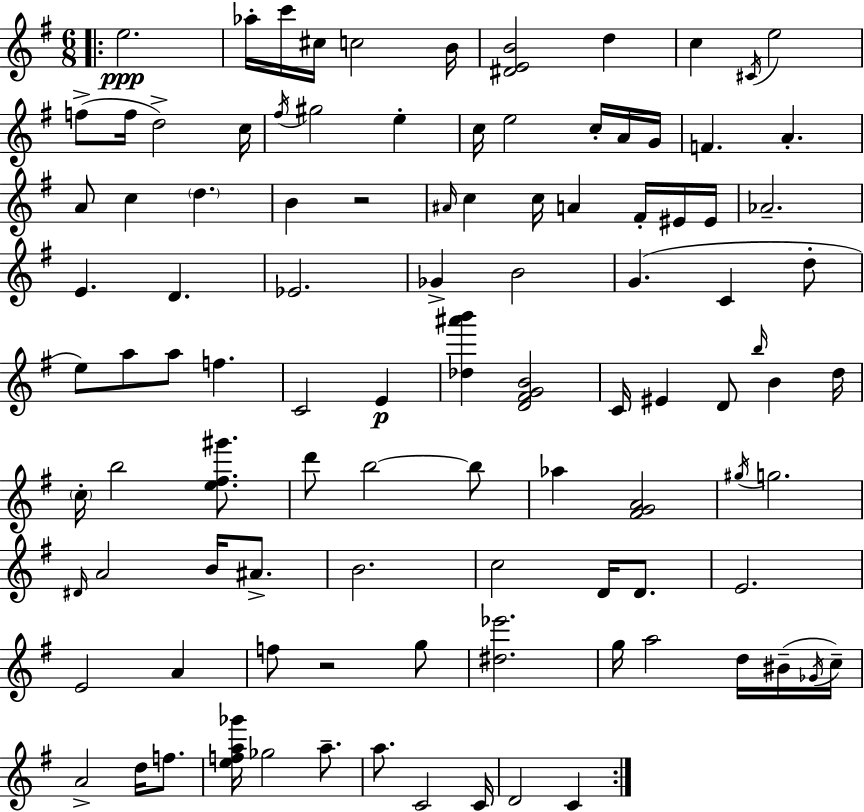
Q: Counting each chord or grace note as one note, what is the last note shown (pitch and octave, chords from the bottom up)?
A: C4